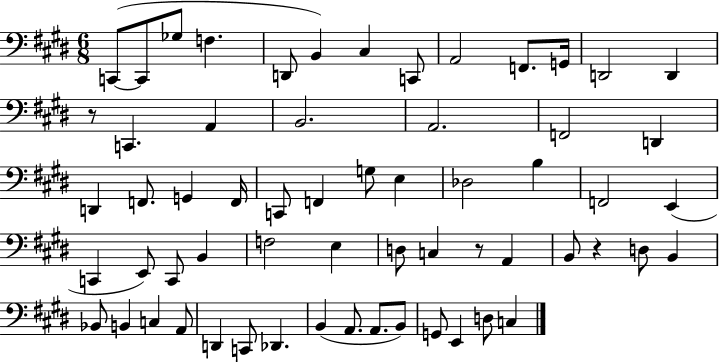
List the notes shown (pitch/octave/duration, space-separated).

C2/e C2/e Gb3/e F3/q. D2/e B2/q C#3/q C2/e A2/h F2/e. G2/s D2/h D2/q R/e C2/q. A2/q B2/h. A2/h. F2/h D2/q D2/q F2/e. G2/q F2/s C2/e F2/q G3/e E3/q Db3/h B3/q F2/h E2/q C2/q E2/e C2/e B2/q F3/h E3/q D3/e C3/q R/e A2/q B2/e R/q D3/e B2/q Bb2/e B2/q C3/q A2/e D2/q C2/e Db2/q. B2/q A2/e. A2/e. B2/e G2/e E2/q D3/e C3/q